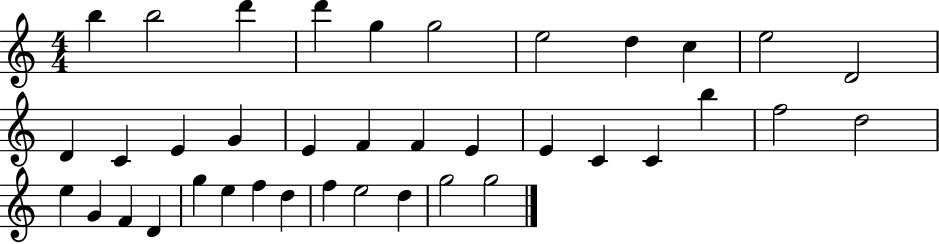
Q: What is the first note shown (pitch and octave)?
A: B5